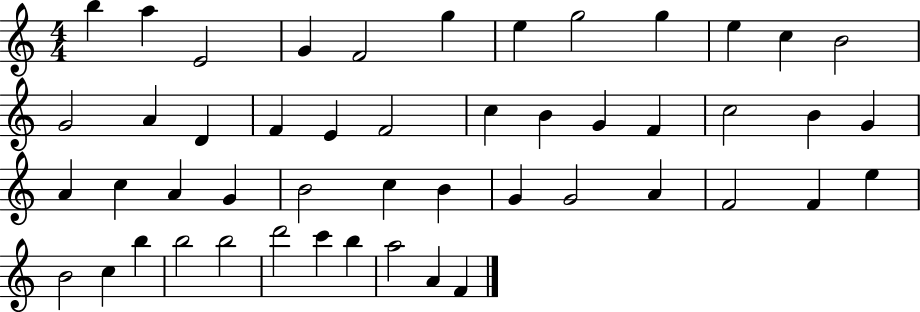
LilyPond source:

{
  \clef treble
  \numericTimeSignature
  \time 4/4
  \key c \major
  b''4 a''4 e'2 | g'4 f'2 g''4 | e''4 g''2 g''4 | e''4 c''4 b'2 | \break g'2 a'4 d'4 | f'4 e'4 f'2 | c''4 b'4 g'4 f'4 | c''2 b'4 g'4 | \break a'4 c''4 a'4 g'4 | b'2 c''4 b'4 | g'4 g'2 a'4 | f'2 f'4 e''4 | \break b'2 c''4 b''4 | b''2 b''2 | d'''2 c'''4 b''4 | a''2 a'4 f'4 | \break \bar "|."
}